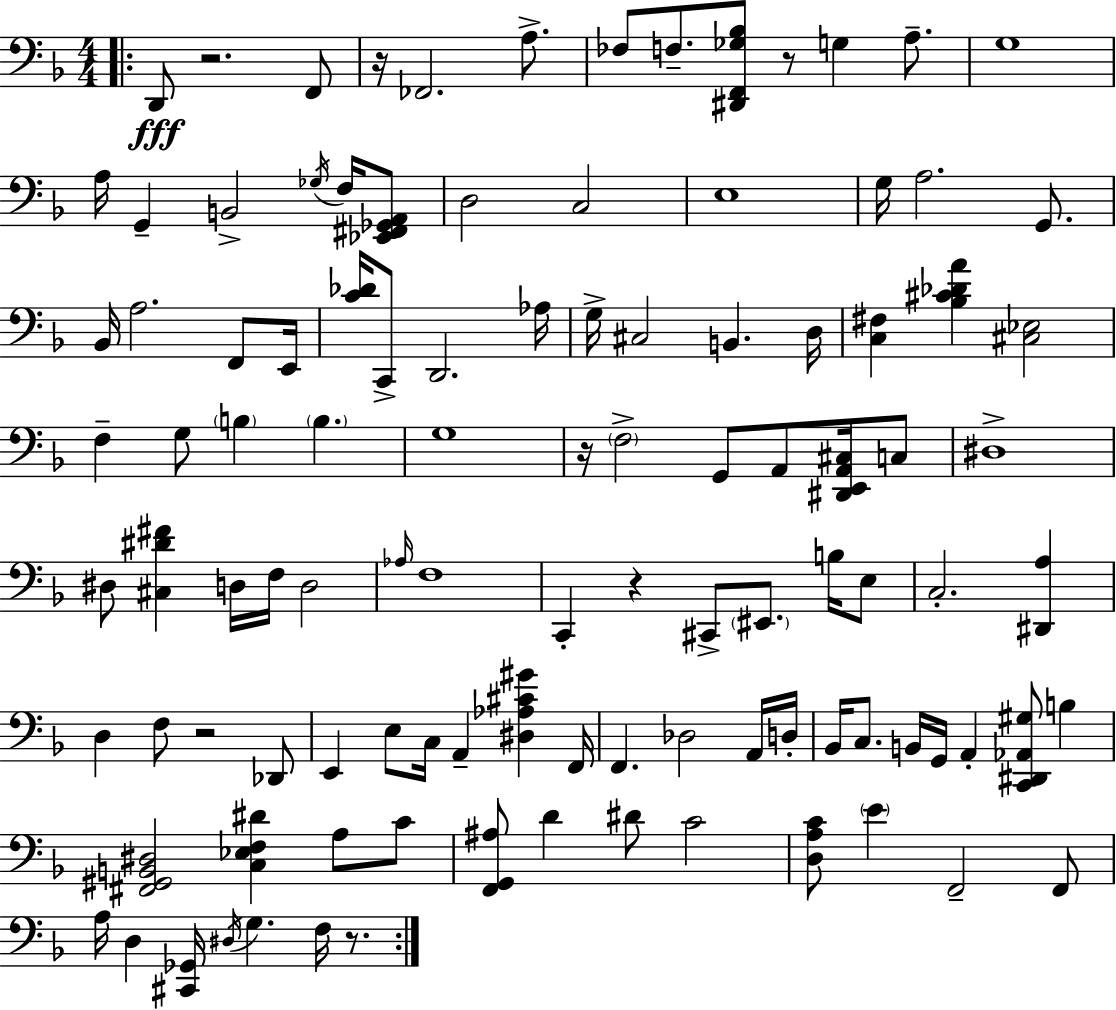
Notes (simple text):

D2/e R/h. F2/e R/s Fb2/h. A3/e. Fb3/e F3/e. [D#2,F2,Gb3,Bb3]/e R/e G3/q A3/e. G3/w A3/s G2/q B2/h {Gb3/s} F3/s [Eb2,F#2,Gb2,A2]/e D3/h C3/h E3/w G3/s A3/h. G2/e. Bb2/s A3/h. F2/e E2/s [C4,Db4]/s C2/e D2/h. Ab3/s G3/s C#3/h B2/q. D3/s [C3,F#3]/q [Bb3,C#4,Db4,A4]/q [C#3,Eb3]/h F3/q G3/e B3/q B3/q. G3/w R/s F3/h G2/e A2/e [D#2,E2,A2,C#3]/s C3/e D#3/w D#3/e [C#3,D#4,F#4]/q D3/s F3/s D3/h {Ab3/s} F3/w C2/q R/q C#2/e E#2/e. B3/s E3/e C3/h. [D#2,A3]/q D3/q F3/e R/h Db2/e E2/q E3/e C3/s A2/q [D#3,Ab3,C#4,G#4]/q F2/s F2/q. Db3/h A2/s D3/s Bb2/s C3/e. B2/s G2/s A2/q [C2,D#2,Ab2,G#3]/e B3/q [F#2,G#2,B2,D#3]/h [C3,Eb3,F3,D#4]/q A3/e C4/e [F2,G2,A#3]/e D4/q D#4/e C4/h [D3,A3,C4]/e E4/q F2/h F2/e A3/s D3/q [C#2,Gb2]/s {D#3/s} G3/q. F3/s R/e.